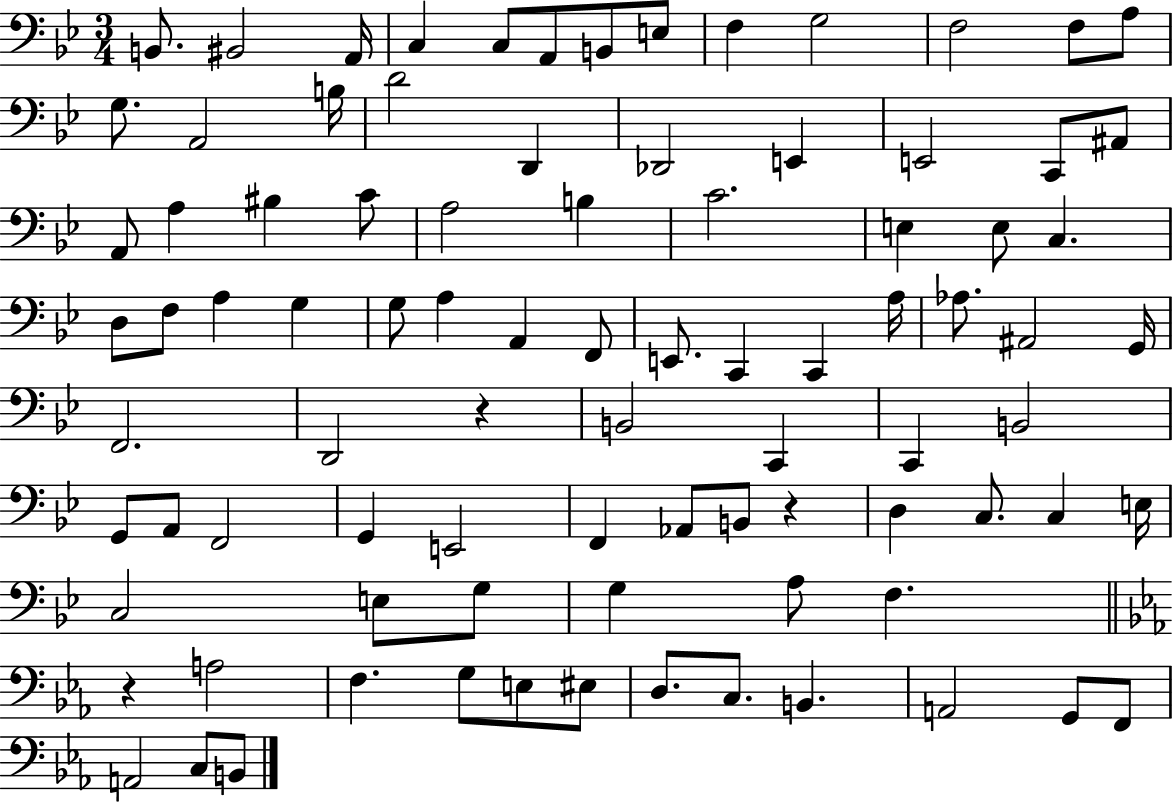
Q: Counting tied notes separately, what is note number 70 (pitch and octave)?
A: G3